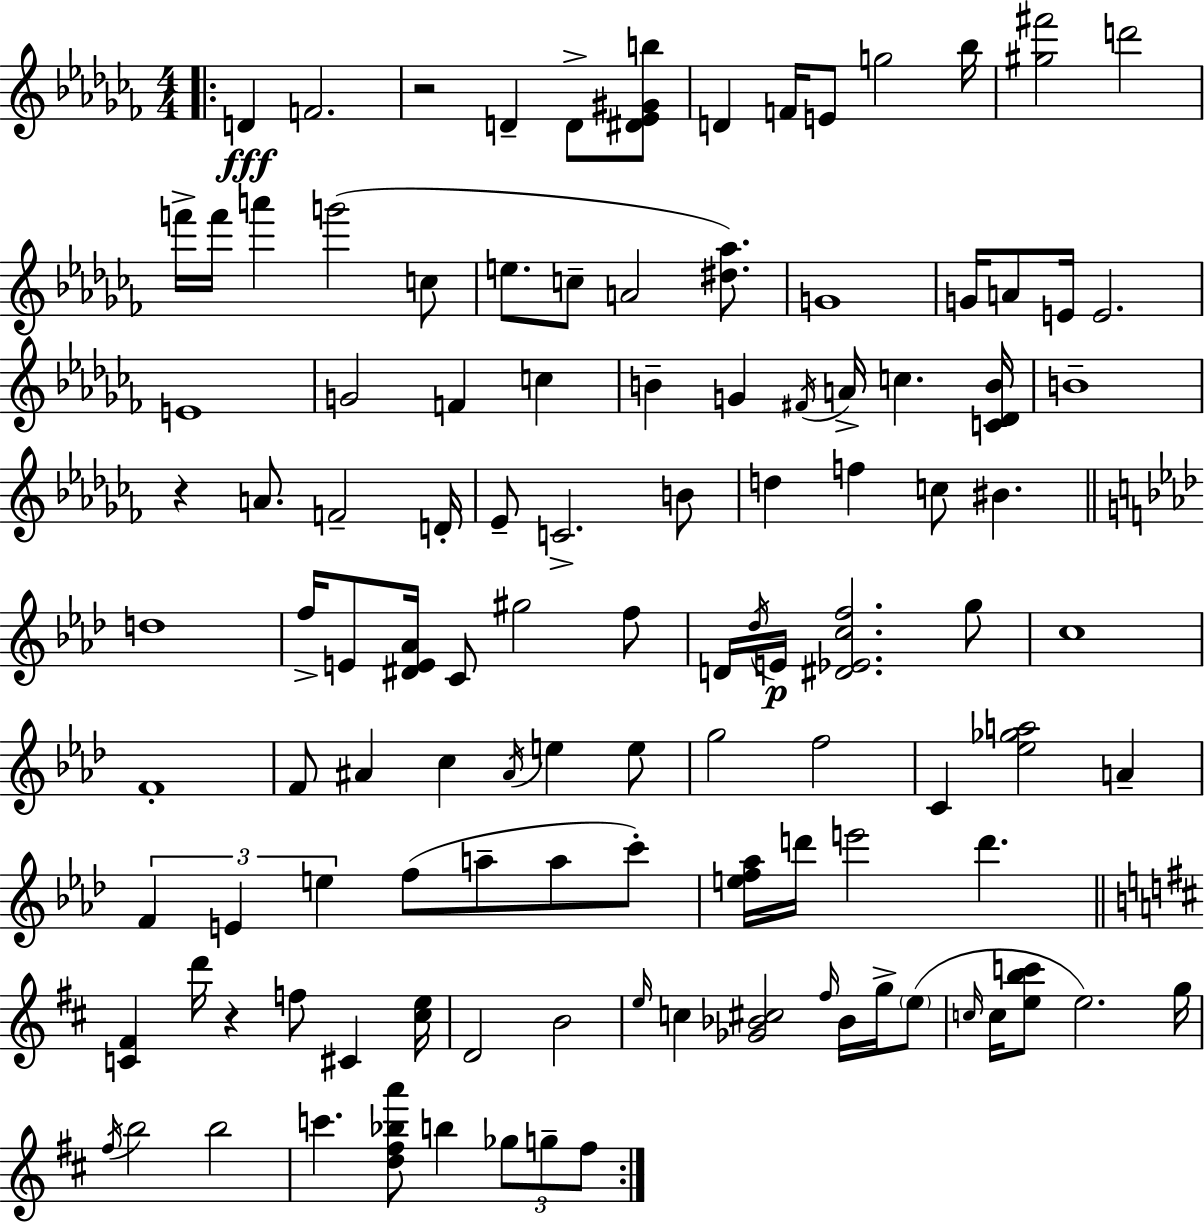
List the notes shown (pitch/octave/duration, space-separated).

D4/q F4/h. R/h D4/q D4/e [D#4,Eb4,G#4,B5]/e D4/q F4/s E4/e G5/h Bb5/s [G#5,F#6]/h D6/h F6/s F6/s A6/q G6/h C5/e E5/e. C5/e A4/h [D#5,Ab5]/e. G4/w G4/s A4/e E4/s E4/h. E4/w G4/h F4/q C5/q B4/q G4/q {F#4/s} A4/s C5/q. [C4,Db4,B4]/s B4/w R/q A4/e. F4/h D4/s Eb4/e C4/h. B4/e D5/q F5/q C5/e B#4/q. D5/w F5/s E4/e [D#4,E4,Ab4]/s C4/e G#5/h F5/e D4/s {Db5/s} E4/s [D#4,Eb4,C5,F5]/h. G5/e C5/w F4/w F4/e A#4/q C5/q {A#4/s} E5/q E5/e G5/h F5/h C4/q [Eb5,Gb5,A5]/h A4/q 3(F4/q E4/q E5/q) F5/e A5/e A5/e C6/e [E5,F5,Ab5]/s D6/s E6/h D6/q. [C4,F#4]/q D6/s R/q F5/e C#4/q [C#5,E5]/s D4/h B4/h {E5/s} C5/q [Gb4,Bb4,C#5]/h {F#5/s} Bb4/s G5/s E5/e {C5/s} C5/s [E5,B5,C6]/e E5/h. G5/s {F#5/s} B5/h B5/h C6/q. [D5,F#5,Bb5,A6]/e B5/q 3(Gb5/e G5/e F#5/e)